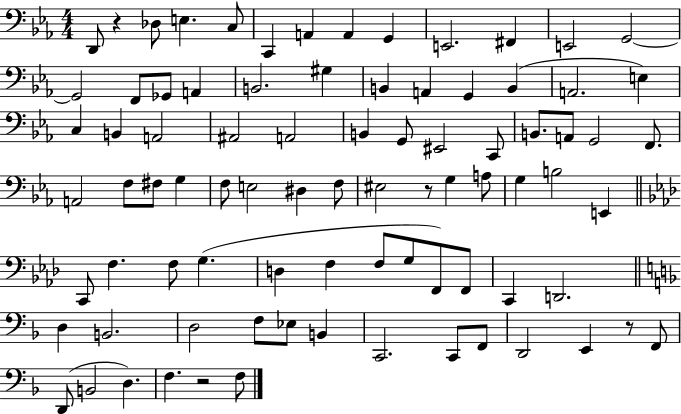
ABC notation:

X:1
T:
M:4/4
L:1/8
K:Eb clef=bass
D,, z2 _D, =E,3 C, | C,,2 =A,,2 =A,,2 G,,2 | =E,,6 ^F,,2 | =E,,4 G,,4- |
G,,4 F,, _G,, =A,,2 | =B,,6 ^G,2 | =B,,2 =A,,2 G,,2 (=B,,2 | =A,,6 =E,2) |
C,2 =B,,2 =A,,4 | ^A,,4 =A,,4 | =B,,2 G,, ^E,,4 C,, | =B,,3/2 =A,, G,,4 F,,3/2 |
=A,,4 F, ^F, G,2 | F, =E,4 ^D,2 F, | ^E,4 z G,2 =A, | G,2 =B,4 =E,,2 ||
K:Ab clef=bass
C,, F,3 F, (G,3 | =D,2 F,2 F, G, F,,) F,, | C,,2 =D,,6 ||
K:Dm clef=bass
D,2 =B,,6 | D,4 F, _E, =B,,2 | C,,6 C,, F,, | D,,4 E,,2 z F,, |
(D,, =B,,4 D,3) | F,3 z4 F, |]